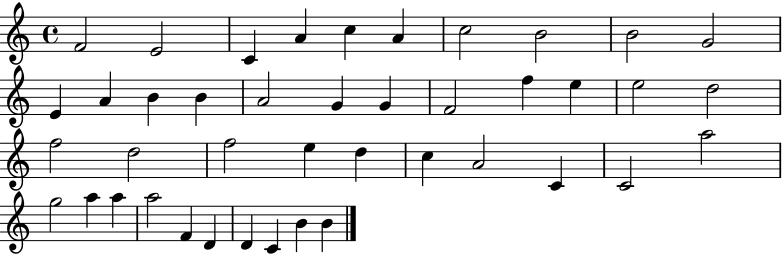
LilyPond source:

{
  \clef treble
  \time 4/4
  \defaultTimeSignature
  \key c \major
  f'2 e'2 | c'4 a'4 c''4 a'4 | c''2 b'2 | b'2 g'2 | \break e'4 a'4 b'4 b'4 | a'2 g'4 g'4 | f'2 f''4 e''4 | e''2 d''2 | \break f''2 d''2 | f''2 e''4 d''4 | c''4 a'2 c'4 | c'2 a''2 | \break g''2 a''4 a''4 | a''2 f'4 d'4 | d'4 c'4 b'4 b'4 | \bar "|."
}